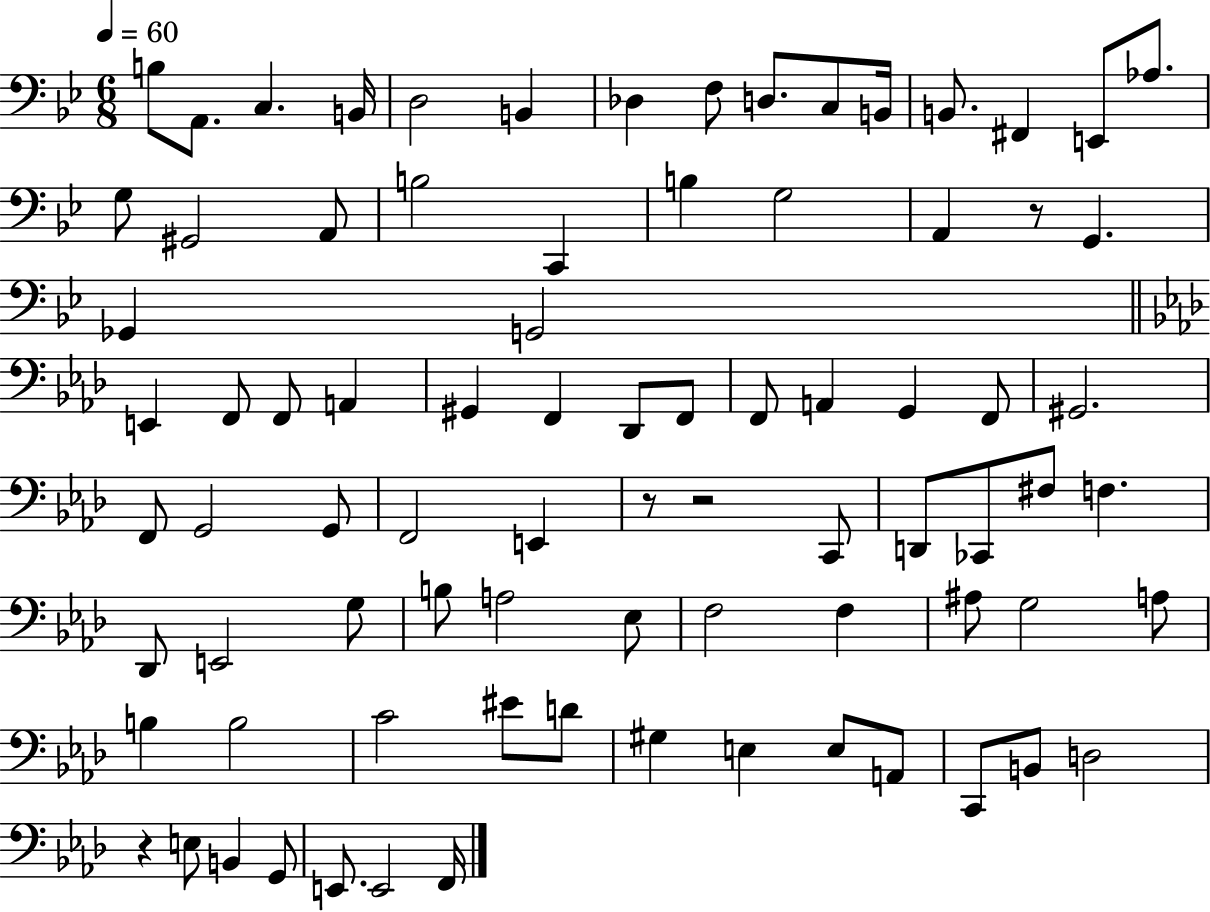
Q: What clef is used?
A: bass